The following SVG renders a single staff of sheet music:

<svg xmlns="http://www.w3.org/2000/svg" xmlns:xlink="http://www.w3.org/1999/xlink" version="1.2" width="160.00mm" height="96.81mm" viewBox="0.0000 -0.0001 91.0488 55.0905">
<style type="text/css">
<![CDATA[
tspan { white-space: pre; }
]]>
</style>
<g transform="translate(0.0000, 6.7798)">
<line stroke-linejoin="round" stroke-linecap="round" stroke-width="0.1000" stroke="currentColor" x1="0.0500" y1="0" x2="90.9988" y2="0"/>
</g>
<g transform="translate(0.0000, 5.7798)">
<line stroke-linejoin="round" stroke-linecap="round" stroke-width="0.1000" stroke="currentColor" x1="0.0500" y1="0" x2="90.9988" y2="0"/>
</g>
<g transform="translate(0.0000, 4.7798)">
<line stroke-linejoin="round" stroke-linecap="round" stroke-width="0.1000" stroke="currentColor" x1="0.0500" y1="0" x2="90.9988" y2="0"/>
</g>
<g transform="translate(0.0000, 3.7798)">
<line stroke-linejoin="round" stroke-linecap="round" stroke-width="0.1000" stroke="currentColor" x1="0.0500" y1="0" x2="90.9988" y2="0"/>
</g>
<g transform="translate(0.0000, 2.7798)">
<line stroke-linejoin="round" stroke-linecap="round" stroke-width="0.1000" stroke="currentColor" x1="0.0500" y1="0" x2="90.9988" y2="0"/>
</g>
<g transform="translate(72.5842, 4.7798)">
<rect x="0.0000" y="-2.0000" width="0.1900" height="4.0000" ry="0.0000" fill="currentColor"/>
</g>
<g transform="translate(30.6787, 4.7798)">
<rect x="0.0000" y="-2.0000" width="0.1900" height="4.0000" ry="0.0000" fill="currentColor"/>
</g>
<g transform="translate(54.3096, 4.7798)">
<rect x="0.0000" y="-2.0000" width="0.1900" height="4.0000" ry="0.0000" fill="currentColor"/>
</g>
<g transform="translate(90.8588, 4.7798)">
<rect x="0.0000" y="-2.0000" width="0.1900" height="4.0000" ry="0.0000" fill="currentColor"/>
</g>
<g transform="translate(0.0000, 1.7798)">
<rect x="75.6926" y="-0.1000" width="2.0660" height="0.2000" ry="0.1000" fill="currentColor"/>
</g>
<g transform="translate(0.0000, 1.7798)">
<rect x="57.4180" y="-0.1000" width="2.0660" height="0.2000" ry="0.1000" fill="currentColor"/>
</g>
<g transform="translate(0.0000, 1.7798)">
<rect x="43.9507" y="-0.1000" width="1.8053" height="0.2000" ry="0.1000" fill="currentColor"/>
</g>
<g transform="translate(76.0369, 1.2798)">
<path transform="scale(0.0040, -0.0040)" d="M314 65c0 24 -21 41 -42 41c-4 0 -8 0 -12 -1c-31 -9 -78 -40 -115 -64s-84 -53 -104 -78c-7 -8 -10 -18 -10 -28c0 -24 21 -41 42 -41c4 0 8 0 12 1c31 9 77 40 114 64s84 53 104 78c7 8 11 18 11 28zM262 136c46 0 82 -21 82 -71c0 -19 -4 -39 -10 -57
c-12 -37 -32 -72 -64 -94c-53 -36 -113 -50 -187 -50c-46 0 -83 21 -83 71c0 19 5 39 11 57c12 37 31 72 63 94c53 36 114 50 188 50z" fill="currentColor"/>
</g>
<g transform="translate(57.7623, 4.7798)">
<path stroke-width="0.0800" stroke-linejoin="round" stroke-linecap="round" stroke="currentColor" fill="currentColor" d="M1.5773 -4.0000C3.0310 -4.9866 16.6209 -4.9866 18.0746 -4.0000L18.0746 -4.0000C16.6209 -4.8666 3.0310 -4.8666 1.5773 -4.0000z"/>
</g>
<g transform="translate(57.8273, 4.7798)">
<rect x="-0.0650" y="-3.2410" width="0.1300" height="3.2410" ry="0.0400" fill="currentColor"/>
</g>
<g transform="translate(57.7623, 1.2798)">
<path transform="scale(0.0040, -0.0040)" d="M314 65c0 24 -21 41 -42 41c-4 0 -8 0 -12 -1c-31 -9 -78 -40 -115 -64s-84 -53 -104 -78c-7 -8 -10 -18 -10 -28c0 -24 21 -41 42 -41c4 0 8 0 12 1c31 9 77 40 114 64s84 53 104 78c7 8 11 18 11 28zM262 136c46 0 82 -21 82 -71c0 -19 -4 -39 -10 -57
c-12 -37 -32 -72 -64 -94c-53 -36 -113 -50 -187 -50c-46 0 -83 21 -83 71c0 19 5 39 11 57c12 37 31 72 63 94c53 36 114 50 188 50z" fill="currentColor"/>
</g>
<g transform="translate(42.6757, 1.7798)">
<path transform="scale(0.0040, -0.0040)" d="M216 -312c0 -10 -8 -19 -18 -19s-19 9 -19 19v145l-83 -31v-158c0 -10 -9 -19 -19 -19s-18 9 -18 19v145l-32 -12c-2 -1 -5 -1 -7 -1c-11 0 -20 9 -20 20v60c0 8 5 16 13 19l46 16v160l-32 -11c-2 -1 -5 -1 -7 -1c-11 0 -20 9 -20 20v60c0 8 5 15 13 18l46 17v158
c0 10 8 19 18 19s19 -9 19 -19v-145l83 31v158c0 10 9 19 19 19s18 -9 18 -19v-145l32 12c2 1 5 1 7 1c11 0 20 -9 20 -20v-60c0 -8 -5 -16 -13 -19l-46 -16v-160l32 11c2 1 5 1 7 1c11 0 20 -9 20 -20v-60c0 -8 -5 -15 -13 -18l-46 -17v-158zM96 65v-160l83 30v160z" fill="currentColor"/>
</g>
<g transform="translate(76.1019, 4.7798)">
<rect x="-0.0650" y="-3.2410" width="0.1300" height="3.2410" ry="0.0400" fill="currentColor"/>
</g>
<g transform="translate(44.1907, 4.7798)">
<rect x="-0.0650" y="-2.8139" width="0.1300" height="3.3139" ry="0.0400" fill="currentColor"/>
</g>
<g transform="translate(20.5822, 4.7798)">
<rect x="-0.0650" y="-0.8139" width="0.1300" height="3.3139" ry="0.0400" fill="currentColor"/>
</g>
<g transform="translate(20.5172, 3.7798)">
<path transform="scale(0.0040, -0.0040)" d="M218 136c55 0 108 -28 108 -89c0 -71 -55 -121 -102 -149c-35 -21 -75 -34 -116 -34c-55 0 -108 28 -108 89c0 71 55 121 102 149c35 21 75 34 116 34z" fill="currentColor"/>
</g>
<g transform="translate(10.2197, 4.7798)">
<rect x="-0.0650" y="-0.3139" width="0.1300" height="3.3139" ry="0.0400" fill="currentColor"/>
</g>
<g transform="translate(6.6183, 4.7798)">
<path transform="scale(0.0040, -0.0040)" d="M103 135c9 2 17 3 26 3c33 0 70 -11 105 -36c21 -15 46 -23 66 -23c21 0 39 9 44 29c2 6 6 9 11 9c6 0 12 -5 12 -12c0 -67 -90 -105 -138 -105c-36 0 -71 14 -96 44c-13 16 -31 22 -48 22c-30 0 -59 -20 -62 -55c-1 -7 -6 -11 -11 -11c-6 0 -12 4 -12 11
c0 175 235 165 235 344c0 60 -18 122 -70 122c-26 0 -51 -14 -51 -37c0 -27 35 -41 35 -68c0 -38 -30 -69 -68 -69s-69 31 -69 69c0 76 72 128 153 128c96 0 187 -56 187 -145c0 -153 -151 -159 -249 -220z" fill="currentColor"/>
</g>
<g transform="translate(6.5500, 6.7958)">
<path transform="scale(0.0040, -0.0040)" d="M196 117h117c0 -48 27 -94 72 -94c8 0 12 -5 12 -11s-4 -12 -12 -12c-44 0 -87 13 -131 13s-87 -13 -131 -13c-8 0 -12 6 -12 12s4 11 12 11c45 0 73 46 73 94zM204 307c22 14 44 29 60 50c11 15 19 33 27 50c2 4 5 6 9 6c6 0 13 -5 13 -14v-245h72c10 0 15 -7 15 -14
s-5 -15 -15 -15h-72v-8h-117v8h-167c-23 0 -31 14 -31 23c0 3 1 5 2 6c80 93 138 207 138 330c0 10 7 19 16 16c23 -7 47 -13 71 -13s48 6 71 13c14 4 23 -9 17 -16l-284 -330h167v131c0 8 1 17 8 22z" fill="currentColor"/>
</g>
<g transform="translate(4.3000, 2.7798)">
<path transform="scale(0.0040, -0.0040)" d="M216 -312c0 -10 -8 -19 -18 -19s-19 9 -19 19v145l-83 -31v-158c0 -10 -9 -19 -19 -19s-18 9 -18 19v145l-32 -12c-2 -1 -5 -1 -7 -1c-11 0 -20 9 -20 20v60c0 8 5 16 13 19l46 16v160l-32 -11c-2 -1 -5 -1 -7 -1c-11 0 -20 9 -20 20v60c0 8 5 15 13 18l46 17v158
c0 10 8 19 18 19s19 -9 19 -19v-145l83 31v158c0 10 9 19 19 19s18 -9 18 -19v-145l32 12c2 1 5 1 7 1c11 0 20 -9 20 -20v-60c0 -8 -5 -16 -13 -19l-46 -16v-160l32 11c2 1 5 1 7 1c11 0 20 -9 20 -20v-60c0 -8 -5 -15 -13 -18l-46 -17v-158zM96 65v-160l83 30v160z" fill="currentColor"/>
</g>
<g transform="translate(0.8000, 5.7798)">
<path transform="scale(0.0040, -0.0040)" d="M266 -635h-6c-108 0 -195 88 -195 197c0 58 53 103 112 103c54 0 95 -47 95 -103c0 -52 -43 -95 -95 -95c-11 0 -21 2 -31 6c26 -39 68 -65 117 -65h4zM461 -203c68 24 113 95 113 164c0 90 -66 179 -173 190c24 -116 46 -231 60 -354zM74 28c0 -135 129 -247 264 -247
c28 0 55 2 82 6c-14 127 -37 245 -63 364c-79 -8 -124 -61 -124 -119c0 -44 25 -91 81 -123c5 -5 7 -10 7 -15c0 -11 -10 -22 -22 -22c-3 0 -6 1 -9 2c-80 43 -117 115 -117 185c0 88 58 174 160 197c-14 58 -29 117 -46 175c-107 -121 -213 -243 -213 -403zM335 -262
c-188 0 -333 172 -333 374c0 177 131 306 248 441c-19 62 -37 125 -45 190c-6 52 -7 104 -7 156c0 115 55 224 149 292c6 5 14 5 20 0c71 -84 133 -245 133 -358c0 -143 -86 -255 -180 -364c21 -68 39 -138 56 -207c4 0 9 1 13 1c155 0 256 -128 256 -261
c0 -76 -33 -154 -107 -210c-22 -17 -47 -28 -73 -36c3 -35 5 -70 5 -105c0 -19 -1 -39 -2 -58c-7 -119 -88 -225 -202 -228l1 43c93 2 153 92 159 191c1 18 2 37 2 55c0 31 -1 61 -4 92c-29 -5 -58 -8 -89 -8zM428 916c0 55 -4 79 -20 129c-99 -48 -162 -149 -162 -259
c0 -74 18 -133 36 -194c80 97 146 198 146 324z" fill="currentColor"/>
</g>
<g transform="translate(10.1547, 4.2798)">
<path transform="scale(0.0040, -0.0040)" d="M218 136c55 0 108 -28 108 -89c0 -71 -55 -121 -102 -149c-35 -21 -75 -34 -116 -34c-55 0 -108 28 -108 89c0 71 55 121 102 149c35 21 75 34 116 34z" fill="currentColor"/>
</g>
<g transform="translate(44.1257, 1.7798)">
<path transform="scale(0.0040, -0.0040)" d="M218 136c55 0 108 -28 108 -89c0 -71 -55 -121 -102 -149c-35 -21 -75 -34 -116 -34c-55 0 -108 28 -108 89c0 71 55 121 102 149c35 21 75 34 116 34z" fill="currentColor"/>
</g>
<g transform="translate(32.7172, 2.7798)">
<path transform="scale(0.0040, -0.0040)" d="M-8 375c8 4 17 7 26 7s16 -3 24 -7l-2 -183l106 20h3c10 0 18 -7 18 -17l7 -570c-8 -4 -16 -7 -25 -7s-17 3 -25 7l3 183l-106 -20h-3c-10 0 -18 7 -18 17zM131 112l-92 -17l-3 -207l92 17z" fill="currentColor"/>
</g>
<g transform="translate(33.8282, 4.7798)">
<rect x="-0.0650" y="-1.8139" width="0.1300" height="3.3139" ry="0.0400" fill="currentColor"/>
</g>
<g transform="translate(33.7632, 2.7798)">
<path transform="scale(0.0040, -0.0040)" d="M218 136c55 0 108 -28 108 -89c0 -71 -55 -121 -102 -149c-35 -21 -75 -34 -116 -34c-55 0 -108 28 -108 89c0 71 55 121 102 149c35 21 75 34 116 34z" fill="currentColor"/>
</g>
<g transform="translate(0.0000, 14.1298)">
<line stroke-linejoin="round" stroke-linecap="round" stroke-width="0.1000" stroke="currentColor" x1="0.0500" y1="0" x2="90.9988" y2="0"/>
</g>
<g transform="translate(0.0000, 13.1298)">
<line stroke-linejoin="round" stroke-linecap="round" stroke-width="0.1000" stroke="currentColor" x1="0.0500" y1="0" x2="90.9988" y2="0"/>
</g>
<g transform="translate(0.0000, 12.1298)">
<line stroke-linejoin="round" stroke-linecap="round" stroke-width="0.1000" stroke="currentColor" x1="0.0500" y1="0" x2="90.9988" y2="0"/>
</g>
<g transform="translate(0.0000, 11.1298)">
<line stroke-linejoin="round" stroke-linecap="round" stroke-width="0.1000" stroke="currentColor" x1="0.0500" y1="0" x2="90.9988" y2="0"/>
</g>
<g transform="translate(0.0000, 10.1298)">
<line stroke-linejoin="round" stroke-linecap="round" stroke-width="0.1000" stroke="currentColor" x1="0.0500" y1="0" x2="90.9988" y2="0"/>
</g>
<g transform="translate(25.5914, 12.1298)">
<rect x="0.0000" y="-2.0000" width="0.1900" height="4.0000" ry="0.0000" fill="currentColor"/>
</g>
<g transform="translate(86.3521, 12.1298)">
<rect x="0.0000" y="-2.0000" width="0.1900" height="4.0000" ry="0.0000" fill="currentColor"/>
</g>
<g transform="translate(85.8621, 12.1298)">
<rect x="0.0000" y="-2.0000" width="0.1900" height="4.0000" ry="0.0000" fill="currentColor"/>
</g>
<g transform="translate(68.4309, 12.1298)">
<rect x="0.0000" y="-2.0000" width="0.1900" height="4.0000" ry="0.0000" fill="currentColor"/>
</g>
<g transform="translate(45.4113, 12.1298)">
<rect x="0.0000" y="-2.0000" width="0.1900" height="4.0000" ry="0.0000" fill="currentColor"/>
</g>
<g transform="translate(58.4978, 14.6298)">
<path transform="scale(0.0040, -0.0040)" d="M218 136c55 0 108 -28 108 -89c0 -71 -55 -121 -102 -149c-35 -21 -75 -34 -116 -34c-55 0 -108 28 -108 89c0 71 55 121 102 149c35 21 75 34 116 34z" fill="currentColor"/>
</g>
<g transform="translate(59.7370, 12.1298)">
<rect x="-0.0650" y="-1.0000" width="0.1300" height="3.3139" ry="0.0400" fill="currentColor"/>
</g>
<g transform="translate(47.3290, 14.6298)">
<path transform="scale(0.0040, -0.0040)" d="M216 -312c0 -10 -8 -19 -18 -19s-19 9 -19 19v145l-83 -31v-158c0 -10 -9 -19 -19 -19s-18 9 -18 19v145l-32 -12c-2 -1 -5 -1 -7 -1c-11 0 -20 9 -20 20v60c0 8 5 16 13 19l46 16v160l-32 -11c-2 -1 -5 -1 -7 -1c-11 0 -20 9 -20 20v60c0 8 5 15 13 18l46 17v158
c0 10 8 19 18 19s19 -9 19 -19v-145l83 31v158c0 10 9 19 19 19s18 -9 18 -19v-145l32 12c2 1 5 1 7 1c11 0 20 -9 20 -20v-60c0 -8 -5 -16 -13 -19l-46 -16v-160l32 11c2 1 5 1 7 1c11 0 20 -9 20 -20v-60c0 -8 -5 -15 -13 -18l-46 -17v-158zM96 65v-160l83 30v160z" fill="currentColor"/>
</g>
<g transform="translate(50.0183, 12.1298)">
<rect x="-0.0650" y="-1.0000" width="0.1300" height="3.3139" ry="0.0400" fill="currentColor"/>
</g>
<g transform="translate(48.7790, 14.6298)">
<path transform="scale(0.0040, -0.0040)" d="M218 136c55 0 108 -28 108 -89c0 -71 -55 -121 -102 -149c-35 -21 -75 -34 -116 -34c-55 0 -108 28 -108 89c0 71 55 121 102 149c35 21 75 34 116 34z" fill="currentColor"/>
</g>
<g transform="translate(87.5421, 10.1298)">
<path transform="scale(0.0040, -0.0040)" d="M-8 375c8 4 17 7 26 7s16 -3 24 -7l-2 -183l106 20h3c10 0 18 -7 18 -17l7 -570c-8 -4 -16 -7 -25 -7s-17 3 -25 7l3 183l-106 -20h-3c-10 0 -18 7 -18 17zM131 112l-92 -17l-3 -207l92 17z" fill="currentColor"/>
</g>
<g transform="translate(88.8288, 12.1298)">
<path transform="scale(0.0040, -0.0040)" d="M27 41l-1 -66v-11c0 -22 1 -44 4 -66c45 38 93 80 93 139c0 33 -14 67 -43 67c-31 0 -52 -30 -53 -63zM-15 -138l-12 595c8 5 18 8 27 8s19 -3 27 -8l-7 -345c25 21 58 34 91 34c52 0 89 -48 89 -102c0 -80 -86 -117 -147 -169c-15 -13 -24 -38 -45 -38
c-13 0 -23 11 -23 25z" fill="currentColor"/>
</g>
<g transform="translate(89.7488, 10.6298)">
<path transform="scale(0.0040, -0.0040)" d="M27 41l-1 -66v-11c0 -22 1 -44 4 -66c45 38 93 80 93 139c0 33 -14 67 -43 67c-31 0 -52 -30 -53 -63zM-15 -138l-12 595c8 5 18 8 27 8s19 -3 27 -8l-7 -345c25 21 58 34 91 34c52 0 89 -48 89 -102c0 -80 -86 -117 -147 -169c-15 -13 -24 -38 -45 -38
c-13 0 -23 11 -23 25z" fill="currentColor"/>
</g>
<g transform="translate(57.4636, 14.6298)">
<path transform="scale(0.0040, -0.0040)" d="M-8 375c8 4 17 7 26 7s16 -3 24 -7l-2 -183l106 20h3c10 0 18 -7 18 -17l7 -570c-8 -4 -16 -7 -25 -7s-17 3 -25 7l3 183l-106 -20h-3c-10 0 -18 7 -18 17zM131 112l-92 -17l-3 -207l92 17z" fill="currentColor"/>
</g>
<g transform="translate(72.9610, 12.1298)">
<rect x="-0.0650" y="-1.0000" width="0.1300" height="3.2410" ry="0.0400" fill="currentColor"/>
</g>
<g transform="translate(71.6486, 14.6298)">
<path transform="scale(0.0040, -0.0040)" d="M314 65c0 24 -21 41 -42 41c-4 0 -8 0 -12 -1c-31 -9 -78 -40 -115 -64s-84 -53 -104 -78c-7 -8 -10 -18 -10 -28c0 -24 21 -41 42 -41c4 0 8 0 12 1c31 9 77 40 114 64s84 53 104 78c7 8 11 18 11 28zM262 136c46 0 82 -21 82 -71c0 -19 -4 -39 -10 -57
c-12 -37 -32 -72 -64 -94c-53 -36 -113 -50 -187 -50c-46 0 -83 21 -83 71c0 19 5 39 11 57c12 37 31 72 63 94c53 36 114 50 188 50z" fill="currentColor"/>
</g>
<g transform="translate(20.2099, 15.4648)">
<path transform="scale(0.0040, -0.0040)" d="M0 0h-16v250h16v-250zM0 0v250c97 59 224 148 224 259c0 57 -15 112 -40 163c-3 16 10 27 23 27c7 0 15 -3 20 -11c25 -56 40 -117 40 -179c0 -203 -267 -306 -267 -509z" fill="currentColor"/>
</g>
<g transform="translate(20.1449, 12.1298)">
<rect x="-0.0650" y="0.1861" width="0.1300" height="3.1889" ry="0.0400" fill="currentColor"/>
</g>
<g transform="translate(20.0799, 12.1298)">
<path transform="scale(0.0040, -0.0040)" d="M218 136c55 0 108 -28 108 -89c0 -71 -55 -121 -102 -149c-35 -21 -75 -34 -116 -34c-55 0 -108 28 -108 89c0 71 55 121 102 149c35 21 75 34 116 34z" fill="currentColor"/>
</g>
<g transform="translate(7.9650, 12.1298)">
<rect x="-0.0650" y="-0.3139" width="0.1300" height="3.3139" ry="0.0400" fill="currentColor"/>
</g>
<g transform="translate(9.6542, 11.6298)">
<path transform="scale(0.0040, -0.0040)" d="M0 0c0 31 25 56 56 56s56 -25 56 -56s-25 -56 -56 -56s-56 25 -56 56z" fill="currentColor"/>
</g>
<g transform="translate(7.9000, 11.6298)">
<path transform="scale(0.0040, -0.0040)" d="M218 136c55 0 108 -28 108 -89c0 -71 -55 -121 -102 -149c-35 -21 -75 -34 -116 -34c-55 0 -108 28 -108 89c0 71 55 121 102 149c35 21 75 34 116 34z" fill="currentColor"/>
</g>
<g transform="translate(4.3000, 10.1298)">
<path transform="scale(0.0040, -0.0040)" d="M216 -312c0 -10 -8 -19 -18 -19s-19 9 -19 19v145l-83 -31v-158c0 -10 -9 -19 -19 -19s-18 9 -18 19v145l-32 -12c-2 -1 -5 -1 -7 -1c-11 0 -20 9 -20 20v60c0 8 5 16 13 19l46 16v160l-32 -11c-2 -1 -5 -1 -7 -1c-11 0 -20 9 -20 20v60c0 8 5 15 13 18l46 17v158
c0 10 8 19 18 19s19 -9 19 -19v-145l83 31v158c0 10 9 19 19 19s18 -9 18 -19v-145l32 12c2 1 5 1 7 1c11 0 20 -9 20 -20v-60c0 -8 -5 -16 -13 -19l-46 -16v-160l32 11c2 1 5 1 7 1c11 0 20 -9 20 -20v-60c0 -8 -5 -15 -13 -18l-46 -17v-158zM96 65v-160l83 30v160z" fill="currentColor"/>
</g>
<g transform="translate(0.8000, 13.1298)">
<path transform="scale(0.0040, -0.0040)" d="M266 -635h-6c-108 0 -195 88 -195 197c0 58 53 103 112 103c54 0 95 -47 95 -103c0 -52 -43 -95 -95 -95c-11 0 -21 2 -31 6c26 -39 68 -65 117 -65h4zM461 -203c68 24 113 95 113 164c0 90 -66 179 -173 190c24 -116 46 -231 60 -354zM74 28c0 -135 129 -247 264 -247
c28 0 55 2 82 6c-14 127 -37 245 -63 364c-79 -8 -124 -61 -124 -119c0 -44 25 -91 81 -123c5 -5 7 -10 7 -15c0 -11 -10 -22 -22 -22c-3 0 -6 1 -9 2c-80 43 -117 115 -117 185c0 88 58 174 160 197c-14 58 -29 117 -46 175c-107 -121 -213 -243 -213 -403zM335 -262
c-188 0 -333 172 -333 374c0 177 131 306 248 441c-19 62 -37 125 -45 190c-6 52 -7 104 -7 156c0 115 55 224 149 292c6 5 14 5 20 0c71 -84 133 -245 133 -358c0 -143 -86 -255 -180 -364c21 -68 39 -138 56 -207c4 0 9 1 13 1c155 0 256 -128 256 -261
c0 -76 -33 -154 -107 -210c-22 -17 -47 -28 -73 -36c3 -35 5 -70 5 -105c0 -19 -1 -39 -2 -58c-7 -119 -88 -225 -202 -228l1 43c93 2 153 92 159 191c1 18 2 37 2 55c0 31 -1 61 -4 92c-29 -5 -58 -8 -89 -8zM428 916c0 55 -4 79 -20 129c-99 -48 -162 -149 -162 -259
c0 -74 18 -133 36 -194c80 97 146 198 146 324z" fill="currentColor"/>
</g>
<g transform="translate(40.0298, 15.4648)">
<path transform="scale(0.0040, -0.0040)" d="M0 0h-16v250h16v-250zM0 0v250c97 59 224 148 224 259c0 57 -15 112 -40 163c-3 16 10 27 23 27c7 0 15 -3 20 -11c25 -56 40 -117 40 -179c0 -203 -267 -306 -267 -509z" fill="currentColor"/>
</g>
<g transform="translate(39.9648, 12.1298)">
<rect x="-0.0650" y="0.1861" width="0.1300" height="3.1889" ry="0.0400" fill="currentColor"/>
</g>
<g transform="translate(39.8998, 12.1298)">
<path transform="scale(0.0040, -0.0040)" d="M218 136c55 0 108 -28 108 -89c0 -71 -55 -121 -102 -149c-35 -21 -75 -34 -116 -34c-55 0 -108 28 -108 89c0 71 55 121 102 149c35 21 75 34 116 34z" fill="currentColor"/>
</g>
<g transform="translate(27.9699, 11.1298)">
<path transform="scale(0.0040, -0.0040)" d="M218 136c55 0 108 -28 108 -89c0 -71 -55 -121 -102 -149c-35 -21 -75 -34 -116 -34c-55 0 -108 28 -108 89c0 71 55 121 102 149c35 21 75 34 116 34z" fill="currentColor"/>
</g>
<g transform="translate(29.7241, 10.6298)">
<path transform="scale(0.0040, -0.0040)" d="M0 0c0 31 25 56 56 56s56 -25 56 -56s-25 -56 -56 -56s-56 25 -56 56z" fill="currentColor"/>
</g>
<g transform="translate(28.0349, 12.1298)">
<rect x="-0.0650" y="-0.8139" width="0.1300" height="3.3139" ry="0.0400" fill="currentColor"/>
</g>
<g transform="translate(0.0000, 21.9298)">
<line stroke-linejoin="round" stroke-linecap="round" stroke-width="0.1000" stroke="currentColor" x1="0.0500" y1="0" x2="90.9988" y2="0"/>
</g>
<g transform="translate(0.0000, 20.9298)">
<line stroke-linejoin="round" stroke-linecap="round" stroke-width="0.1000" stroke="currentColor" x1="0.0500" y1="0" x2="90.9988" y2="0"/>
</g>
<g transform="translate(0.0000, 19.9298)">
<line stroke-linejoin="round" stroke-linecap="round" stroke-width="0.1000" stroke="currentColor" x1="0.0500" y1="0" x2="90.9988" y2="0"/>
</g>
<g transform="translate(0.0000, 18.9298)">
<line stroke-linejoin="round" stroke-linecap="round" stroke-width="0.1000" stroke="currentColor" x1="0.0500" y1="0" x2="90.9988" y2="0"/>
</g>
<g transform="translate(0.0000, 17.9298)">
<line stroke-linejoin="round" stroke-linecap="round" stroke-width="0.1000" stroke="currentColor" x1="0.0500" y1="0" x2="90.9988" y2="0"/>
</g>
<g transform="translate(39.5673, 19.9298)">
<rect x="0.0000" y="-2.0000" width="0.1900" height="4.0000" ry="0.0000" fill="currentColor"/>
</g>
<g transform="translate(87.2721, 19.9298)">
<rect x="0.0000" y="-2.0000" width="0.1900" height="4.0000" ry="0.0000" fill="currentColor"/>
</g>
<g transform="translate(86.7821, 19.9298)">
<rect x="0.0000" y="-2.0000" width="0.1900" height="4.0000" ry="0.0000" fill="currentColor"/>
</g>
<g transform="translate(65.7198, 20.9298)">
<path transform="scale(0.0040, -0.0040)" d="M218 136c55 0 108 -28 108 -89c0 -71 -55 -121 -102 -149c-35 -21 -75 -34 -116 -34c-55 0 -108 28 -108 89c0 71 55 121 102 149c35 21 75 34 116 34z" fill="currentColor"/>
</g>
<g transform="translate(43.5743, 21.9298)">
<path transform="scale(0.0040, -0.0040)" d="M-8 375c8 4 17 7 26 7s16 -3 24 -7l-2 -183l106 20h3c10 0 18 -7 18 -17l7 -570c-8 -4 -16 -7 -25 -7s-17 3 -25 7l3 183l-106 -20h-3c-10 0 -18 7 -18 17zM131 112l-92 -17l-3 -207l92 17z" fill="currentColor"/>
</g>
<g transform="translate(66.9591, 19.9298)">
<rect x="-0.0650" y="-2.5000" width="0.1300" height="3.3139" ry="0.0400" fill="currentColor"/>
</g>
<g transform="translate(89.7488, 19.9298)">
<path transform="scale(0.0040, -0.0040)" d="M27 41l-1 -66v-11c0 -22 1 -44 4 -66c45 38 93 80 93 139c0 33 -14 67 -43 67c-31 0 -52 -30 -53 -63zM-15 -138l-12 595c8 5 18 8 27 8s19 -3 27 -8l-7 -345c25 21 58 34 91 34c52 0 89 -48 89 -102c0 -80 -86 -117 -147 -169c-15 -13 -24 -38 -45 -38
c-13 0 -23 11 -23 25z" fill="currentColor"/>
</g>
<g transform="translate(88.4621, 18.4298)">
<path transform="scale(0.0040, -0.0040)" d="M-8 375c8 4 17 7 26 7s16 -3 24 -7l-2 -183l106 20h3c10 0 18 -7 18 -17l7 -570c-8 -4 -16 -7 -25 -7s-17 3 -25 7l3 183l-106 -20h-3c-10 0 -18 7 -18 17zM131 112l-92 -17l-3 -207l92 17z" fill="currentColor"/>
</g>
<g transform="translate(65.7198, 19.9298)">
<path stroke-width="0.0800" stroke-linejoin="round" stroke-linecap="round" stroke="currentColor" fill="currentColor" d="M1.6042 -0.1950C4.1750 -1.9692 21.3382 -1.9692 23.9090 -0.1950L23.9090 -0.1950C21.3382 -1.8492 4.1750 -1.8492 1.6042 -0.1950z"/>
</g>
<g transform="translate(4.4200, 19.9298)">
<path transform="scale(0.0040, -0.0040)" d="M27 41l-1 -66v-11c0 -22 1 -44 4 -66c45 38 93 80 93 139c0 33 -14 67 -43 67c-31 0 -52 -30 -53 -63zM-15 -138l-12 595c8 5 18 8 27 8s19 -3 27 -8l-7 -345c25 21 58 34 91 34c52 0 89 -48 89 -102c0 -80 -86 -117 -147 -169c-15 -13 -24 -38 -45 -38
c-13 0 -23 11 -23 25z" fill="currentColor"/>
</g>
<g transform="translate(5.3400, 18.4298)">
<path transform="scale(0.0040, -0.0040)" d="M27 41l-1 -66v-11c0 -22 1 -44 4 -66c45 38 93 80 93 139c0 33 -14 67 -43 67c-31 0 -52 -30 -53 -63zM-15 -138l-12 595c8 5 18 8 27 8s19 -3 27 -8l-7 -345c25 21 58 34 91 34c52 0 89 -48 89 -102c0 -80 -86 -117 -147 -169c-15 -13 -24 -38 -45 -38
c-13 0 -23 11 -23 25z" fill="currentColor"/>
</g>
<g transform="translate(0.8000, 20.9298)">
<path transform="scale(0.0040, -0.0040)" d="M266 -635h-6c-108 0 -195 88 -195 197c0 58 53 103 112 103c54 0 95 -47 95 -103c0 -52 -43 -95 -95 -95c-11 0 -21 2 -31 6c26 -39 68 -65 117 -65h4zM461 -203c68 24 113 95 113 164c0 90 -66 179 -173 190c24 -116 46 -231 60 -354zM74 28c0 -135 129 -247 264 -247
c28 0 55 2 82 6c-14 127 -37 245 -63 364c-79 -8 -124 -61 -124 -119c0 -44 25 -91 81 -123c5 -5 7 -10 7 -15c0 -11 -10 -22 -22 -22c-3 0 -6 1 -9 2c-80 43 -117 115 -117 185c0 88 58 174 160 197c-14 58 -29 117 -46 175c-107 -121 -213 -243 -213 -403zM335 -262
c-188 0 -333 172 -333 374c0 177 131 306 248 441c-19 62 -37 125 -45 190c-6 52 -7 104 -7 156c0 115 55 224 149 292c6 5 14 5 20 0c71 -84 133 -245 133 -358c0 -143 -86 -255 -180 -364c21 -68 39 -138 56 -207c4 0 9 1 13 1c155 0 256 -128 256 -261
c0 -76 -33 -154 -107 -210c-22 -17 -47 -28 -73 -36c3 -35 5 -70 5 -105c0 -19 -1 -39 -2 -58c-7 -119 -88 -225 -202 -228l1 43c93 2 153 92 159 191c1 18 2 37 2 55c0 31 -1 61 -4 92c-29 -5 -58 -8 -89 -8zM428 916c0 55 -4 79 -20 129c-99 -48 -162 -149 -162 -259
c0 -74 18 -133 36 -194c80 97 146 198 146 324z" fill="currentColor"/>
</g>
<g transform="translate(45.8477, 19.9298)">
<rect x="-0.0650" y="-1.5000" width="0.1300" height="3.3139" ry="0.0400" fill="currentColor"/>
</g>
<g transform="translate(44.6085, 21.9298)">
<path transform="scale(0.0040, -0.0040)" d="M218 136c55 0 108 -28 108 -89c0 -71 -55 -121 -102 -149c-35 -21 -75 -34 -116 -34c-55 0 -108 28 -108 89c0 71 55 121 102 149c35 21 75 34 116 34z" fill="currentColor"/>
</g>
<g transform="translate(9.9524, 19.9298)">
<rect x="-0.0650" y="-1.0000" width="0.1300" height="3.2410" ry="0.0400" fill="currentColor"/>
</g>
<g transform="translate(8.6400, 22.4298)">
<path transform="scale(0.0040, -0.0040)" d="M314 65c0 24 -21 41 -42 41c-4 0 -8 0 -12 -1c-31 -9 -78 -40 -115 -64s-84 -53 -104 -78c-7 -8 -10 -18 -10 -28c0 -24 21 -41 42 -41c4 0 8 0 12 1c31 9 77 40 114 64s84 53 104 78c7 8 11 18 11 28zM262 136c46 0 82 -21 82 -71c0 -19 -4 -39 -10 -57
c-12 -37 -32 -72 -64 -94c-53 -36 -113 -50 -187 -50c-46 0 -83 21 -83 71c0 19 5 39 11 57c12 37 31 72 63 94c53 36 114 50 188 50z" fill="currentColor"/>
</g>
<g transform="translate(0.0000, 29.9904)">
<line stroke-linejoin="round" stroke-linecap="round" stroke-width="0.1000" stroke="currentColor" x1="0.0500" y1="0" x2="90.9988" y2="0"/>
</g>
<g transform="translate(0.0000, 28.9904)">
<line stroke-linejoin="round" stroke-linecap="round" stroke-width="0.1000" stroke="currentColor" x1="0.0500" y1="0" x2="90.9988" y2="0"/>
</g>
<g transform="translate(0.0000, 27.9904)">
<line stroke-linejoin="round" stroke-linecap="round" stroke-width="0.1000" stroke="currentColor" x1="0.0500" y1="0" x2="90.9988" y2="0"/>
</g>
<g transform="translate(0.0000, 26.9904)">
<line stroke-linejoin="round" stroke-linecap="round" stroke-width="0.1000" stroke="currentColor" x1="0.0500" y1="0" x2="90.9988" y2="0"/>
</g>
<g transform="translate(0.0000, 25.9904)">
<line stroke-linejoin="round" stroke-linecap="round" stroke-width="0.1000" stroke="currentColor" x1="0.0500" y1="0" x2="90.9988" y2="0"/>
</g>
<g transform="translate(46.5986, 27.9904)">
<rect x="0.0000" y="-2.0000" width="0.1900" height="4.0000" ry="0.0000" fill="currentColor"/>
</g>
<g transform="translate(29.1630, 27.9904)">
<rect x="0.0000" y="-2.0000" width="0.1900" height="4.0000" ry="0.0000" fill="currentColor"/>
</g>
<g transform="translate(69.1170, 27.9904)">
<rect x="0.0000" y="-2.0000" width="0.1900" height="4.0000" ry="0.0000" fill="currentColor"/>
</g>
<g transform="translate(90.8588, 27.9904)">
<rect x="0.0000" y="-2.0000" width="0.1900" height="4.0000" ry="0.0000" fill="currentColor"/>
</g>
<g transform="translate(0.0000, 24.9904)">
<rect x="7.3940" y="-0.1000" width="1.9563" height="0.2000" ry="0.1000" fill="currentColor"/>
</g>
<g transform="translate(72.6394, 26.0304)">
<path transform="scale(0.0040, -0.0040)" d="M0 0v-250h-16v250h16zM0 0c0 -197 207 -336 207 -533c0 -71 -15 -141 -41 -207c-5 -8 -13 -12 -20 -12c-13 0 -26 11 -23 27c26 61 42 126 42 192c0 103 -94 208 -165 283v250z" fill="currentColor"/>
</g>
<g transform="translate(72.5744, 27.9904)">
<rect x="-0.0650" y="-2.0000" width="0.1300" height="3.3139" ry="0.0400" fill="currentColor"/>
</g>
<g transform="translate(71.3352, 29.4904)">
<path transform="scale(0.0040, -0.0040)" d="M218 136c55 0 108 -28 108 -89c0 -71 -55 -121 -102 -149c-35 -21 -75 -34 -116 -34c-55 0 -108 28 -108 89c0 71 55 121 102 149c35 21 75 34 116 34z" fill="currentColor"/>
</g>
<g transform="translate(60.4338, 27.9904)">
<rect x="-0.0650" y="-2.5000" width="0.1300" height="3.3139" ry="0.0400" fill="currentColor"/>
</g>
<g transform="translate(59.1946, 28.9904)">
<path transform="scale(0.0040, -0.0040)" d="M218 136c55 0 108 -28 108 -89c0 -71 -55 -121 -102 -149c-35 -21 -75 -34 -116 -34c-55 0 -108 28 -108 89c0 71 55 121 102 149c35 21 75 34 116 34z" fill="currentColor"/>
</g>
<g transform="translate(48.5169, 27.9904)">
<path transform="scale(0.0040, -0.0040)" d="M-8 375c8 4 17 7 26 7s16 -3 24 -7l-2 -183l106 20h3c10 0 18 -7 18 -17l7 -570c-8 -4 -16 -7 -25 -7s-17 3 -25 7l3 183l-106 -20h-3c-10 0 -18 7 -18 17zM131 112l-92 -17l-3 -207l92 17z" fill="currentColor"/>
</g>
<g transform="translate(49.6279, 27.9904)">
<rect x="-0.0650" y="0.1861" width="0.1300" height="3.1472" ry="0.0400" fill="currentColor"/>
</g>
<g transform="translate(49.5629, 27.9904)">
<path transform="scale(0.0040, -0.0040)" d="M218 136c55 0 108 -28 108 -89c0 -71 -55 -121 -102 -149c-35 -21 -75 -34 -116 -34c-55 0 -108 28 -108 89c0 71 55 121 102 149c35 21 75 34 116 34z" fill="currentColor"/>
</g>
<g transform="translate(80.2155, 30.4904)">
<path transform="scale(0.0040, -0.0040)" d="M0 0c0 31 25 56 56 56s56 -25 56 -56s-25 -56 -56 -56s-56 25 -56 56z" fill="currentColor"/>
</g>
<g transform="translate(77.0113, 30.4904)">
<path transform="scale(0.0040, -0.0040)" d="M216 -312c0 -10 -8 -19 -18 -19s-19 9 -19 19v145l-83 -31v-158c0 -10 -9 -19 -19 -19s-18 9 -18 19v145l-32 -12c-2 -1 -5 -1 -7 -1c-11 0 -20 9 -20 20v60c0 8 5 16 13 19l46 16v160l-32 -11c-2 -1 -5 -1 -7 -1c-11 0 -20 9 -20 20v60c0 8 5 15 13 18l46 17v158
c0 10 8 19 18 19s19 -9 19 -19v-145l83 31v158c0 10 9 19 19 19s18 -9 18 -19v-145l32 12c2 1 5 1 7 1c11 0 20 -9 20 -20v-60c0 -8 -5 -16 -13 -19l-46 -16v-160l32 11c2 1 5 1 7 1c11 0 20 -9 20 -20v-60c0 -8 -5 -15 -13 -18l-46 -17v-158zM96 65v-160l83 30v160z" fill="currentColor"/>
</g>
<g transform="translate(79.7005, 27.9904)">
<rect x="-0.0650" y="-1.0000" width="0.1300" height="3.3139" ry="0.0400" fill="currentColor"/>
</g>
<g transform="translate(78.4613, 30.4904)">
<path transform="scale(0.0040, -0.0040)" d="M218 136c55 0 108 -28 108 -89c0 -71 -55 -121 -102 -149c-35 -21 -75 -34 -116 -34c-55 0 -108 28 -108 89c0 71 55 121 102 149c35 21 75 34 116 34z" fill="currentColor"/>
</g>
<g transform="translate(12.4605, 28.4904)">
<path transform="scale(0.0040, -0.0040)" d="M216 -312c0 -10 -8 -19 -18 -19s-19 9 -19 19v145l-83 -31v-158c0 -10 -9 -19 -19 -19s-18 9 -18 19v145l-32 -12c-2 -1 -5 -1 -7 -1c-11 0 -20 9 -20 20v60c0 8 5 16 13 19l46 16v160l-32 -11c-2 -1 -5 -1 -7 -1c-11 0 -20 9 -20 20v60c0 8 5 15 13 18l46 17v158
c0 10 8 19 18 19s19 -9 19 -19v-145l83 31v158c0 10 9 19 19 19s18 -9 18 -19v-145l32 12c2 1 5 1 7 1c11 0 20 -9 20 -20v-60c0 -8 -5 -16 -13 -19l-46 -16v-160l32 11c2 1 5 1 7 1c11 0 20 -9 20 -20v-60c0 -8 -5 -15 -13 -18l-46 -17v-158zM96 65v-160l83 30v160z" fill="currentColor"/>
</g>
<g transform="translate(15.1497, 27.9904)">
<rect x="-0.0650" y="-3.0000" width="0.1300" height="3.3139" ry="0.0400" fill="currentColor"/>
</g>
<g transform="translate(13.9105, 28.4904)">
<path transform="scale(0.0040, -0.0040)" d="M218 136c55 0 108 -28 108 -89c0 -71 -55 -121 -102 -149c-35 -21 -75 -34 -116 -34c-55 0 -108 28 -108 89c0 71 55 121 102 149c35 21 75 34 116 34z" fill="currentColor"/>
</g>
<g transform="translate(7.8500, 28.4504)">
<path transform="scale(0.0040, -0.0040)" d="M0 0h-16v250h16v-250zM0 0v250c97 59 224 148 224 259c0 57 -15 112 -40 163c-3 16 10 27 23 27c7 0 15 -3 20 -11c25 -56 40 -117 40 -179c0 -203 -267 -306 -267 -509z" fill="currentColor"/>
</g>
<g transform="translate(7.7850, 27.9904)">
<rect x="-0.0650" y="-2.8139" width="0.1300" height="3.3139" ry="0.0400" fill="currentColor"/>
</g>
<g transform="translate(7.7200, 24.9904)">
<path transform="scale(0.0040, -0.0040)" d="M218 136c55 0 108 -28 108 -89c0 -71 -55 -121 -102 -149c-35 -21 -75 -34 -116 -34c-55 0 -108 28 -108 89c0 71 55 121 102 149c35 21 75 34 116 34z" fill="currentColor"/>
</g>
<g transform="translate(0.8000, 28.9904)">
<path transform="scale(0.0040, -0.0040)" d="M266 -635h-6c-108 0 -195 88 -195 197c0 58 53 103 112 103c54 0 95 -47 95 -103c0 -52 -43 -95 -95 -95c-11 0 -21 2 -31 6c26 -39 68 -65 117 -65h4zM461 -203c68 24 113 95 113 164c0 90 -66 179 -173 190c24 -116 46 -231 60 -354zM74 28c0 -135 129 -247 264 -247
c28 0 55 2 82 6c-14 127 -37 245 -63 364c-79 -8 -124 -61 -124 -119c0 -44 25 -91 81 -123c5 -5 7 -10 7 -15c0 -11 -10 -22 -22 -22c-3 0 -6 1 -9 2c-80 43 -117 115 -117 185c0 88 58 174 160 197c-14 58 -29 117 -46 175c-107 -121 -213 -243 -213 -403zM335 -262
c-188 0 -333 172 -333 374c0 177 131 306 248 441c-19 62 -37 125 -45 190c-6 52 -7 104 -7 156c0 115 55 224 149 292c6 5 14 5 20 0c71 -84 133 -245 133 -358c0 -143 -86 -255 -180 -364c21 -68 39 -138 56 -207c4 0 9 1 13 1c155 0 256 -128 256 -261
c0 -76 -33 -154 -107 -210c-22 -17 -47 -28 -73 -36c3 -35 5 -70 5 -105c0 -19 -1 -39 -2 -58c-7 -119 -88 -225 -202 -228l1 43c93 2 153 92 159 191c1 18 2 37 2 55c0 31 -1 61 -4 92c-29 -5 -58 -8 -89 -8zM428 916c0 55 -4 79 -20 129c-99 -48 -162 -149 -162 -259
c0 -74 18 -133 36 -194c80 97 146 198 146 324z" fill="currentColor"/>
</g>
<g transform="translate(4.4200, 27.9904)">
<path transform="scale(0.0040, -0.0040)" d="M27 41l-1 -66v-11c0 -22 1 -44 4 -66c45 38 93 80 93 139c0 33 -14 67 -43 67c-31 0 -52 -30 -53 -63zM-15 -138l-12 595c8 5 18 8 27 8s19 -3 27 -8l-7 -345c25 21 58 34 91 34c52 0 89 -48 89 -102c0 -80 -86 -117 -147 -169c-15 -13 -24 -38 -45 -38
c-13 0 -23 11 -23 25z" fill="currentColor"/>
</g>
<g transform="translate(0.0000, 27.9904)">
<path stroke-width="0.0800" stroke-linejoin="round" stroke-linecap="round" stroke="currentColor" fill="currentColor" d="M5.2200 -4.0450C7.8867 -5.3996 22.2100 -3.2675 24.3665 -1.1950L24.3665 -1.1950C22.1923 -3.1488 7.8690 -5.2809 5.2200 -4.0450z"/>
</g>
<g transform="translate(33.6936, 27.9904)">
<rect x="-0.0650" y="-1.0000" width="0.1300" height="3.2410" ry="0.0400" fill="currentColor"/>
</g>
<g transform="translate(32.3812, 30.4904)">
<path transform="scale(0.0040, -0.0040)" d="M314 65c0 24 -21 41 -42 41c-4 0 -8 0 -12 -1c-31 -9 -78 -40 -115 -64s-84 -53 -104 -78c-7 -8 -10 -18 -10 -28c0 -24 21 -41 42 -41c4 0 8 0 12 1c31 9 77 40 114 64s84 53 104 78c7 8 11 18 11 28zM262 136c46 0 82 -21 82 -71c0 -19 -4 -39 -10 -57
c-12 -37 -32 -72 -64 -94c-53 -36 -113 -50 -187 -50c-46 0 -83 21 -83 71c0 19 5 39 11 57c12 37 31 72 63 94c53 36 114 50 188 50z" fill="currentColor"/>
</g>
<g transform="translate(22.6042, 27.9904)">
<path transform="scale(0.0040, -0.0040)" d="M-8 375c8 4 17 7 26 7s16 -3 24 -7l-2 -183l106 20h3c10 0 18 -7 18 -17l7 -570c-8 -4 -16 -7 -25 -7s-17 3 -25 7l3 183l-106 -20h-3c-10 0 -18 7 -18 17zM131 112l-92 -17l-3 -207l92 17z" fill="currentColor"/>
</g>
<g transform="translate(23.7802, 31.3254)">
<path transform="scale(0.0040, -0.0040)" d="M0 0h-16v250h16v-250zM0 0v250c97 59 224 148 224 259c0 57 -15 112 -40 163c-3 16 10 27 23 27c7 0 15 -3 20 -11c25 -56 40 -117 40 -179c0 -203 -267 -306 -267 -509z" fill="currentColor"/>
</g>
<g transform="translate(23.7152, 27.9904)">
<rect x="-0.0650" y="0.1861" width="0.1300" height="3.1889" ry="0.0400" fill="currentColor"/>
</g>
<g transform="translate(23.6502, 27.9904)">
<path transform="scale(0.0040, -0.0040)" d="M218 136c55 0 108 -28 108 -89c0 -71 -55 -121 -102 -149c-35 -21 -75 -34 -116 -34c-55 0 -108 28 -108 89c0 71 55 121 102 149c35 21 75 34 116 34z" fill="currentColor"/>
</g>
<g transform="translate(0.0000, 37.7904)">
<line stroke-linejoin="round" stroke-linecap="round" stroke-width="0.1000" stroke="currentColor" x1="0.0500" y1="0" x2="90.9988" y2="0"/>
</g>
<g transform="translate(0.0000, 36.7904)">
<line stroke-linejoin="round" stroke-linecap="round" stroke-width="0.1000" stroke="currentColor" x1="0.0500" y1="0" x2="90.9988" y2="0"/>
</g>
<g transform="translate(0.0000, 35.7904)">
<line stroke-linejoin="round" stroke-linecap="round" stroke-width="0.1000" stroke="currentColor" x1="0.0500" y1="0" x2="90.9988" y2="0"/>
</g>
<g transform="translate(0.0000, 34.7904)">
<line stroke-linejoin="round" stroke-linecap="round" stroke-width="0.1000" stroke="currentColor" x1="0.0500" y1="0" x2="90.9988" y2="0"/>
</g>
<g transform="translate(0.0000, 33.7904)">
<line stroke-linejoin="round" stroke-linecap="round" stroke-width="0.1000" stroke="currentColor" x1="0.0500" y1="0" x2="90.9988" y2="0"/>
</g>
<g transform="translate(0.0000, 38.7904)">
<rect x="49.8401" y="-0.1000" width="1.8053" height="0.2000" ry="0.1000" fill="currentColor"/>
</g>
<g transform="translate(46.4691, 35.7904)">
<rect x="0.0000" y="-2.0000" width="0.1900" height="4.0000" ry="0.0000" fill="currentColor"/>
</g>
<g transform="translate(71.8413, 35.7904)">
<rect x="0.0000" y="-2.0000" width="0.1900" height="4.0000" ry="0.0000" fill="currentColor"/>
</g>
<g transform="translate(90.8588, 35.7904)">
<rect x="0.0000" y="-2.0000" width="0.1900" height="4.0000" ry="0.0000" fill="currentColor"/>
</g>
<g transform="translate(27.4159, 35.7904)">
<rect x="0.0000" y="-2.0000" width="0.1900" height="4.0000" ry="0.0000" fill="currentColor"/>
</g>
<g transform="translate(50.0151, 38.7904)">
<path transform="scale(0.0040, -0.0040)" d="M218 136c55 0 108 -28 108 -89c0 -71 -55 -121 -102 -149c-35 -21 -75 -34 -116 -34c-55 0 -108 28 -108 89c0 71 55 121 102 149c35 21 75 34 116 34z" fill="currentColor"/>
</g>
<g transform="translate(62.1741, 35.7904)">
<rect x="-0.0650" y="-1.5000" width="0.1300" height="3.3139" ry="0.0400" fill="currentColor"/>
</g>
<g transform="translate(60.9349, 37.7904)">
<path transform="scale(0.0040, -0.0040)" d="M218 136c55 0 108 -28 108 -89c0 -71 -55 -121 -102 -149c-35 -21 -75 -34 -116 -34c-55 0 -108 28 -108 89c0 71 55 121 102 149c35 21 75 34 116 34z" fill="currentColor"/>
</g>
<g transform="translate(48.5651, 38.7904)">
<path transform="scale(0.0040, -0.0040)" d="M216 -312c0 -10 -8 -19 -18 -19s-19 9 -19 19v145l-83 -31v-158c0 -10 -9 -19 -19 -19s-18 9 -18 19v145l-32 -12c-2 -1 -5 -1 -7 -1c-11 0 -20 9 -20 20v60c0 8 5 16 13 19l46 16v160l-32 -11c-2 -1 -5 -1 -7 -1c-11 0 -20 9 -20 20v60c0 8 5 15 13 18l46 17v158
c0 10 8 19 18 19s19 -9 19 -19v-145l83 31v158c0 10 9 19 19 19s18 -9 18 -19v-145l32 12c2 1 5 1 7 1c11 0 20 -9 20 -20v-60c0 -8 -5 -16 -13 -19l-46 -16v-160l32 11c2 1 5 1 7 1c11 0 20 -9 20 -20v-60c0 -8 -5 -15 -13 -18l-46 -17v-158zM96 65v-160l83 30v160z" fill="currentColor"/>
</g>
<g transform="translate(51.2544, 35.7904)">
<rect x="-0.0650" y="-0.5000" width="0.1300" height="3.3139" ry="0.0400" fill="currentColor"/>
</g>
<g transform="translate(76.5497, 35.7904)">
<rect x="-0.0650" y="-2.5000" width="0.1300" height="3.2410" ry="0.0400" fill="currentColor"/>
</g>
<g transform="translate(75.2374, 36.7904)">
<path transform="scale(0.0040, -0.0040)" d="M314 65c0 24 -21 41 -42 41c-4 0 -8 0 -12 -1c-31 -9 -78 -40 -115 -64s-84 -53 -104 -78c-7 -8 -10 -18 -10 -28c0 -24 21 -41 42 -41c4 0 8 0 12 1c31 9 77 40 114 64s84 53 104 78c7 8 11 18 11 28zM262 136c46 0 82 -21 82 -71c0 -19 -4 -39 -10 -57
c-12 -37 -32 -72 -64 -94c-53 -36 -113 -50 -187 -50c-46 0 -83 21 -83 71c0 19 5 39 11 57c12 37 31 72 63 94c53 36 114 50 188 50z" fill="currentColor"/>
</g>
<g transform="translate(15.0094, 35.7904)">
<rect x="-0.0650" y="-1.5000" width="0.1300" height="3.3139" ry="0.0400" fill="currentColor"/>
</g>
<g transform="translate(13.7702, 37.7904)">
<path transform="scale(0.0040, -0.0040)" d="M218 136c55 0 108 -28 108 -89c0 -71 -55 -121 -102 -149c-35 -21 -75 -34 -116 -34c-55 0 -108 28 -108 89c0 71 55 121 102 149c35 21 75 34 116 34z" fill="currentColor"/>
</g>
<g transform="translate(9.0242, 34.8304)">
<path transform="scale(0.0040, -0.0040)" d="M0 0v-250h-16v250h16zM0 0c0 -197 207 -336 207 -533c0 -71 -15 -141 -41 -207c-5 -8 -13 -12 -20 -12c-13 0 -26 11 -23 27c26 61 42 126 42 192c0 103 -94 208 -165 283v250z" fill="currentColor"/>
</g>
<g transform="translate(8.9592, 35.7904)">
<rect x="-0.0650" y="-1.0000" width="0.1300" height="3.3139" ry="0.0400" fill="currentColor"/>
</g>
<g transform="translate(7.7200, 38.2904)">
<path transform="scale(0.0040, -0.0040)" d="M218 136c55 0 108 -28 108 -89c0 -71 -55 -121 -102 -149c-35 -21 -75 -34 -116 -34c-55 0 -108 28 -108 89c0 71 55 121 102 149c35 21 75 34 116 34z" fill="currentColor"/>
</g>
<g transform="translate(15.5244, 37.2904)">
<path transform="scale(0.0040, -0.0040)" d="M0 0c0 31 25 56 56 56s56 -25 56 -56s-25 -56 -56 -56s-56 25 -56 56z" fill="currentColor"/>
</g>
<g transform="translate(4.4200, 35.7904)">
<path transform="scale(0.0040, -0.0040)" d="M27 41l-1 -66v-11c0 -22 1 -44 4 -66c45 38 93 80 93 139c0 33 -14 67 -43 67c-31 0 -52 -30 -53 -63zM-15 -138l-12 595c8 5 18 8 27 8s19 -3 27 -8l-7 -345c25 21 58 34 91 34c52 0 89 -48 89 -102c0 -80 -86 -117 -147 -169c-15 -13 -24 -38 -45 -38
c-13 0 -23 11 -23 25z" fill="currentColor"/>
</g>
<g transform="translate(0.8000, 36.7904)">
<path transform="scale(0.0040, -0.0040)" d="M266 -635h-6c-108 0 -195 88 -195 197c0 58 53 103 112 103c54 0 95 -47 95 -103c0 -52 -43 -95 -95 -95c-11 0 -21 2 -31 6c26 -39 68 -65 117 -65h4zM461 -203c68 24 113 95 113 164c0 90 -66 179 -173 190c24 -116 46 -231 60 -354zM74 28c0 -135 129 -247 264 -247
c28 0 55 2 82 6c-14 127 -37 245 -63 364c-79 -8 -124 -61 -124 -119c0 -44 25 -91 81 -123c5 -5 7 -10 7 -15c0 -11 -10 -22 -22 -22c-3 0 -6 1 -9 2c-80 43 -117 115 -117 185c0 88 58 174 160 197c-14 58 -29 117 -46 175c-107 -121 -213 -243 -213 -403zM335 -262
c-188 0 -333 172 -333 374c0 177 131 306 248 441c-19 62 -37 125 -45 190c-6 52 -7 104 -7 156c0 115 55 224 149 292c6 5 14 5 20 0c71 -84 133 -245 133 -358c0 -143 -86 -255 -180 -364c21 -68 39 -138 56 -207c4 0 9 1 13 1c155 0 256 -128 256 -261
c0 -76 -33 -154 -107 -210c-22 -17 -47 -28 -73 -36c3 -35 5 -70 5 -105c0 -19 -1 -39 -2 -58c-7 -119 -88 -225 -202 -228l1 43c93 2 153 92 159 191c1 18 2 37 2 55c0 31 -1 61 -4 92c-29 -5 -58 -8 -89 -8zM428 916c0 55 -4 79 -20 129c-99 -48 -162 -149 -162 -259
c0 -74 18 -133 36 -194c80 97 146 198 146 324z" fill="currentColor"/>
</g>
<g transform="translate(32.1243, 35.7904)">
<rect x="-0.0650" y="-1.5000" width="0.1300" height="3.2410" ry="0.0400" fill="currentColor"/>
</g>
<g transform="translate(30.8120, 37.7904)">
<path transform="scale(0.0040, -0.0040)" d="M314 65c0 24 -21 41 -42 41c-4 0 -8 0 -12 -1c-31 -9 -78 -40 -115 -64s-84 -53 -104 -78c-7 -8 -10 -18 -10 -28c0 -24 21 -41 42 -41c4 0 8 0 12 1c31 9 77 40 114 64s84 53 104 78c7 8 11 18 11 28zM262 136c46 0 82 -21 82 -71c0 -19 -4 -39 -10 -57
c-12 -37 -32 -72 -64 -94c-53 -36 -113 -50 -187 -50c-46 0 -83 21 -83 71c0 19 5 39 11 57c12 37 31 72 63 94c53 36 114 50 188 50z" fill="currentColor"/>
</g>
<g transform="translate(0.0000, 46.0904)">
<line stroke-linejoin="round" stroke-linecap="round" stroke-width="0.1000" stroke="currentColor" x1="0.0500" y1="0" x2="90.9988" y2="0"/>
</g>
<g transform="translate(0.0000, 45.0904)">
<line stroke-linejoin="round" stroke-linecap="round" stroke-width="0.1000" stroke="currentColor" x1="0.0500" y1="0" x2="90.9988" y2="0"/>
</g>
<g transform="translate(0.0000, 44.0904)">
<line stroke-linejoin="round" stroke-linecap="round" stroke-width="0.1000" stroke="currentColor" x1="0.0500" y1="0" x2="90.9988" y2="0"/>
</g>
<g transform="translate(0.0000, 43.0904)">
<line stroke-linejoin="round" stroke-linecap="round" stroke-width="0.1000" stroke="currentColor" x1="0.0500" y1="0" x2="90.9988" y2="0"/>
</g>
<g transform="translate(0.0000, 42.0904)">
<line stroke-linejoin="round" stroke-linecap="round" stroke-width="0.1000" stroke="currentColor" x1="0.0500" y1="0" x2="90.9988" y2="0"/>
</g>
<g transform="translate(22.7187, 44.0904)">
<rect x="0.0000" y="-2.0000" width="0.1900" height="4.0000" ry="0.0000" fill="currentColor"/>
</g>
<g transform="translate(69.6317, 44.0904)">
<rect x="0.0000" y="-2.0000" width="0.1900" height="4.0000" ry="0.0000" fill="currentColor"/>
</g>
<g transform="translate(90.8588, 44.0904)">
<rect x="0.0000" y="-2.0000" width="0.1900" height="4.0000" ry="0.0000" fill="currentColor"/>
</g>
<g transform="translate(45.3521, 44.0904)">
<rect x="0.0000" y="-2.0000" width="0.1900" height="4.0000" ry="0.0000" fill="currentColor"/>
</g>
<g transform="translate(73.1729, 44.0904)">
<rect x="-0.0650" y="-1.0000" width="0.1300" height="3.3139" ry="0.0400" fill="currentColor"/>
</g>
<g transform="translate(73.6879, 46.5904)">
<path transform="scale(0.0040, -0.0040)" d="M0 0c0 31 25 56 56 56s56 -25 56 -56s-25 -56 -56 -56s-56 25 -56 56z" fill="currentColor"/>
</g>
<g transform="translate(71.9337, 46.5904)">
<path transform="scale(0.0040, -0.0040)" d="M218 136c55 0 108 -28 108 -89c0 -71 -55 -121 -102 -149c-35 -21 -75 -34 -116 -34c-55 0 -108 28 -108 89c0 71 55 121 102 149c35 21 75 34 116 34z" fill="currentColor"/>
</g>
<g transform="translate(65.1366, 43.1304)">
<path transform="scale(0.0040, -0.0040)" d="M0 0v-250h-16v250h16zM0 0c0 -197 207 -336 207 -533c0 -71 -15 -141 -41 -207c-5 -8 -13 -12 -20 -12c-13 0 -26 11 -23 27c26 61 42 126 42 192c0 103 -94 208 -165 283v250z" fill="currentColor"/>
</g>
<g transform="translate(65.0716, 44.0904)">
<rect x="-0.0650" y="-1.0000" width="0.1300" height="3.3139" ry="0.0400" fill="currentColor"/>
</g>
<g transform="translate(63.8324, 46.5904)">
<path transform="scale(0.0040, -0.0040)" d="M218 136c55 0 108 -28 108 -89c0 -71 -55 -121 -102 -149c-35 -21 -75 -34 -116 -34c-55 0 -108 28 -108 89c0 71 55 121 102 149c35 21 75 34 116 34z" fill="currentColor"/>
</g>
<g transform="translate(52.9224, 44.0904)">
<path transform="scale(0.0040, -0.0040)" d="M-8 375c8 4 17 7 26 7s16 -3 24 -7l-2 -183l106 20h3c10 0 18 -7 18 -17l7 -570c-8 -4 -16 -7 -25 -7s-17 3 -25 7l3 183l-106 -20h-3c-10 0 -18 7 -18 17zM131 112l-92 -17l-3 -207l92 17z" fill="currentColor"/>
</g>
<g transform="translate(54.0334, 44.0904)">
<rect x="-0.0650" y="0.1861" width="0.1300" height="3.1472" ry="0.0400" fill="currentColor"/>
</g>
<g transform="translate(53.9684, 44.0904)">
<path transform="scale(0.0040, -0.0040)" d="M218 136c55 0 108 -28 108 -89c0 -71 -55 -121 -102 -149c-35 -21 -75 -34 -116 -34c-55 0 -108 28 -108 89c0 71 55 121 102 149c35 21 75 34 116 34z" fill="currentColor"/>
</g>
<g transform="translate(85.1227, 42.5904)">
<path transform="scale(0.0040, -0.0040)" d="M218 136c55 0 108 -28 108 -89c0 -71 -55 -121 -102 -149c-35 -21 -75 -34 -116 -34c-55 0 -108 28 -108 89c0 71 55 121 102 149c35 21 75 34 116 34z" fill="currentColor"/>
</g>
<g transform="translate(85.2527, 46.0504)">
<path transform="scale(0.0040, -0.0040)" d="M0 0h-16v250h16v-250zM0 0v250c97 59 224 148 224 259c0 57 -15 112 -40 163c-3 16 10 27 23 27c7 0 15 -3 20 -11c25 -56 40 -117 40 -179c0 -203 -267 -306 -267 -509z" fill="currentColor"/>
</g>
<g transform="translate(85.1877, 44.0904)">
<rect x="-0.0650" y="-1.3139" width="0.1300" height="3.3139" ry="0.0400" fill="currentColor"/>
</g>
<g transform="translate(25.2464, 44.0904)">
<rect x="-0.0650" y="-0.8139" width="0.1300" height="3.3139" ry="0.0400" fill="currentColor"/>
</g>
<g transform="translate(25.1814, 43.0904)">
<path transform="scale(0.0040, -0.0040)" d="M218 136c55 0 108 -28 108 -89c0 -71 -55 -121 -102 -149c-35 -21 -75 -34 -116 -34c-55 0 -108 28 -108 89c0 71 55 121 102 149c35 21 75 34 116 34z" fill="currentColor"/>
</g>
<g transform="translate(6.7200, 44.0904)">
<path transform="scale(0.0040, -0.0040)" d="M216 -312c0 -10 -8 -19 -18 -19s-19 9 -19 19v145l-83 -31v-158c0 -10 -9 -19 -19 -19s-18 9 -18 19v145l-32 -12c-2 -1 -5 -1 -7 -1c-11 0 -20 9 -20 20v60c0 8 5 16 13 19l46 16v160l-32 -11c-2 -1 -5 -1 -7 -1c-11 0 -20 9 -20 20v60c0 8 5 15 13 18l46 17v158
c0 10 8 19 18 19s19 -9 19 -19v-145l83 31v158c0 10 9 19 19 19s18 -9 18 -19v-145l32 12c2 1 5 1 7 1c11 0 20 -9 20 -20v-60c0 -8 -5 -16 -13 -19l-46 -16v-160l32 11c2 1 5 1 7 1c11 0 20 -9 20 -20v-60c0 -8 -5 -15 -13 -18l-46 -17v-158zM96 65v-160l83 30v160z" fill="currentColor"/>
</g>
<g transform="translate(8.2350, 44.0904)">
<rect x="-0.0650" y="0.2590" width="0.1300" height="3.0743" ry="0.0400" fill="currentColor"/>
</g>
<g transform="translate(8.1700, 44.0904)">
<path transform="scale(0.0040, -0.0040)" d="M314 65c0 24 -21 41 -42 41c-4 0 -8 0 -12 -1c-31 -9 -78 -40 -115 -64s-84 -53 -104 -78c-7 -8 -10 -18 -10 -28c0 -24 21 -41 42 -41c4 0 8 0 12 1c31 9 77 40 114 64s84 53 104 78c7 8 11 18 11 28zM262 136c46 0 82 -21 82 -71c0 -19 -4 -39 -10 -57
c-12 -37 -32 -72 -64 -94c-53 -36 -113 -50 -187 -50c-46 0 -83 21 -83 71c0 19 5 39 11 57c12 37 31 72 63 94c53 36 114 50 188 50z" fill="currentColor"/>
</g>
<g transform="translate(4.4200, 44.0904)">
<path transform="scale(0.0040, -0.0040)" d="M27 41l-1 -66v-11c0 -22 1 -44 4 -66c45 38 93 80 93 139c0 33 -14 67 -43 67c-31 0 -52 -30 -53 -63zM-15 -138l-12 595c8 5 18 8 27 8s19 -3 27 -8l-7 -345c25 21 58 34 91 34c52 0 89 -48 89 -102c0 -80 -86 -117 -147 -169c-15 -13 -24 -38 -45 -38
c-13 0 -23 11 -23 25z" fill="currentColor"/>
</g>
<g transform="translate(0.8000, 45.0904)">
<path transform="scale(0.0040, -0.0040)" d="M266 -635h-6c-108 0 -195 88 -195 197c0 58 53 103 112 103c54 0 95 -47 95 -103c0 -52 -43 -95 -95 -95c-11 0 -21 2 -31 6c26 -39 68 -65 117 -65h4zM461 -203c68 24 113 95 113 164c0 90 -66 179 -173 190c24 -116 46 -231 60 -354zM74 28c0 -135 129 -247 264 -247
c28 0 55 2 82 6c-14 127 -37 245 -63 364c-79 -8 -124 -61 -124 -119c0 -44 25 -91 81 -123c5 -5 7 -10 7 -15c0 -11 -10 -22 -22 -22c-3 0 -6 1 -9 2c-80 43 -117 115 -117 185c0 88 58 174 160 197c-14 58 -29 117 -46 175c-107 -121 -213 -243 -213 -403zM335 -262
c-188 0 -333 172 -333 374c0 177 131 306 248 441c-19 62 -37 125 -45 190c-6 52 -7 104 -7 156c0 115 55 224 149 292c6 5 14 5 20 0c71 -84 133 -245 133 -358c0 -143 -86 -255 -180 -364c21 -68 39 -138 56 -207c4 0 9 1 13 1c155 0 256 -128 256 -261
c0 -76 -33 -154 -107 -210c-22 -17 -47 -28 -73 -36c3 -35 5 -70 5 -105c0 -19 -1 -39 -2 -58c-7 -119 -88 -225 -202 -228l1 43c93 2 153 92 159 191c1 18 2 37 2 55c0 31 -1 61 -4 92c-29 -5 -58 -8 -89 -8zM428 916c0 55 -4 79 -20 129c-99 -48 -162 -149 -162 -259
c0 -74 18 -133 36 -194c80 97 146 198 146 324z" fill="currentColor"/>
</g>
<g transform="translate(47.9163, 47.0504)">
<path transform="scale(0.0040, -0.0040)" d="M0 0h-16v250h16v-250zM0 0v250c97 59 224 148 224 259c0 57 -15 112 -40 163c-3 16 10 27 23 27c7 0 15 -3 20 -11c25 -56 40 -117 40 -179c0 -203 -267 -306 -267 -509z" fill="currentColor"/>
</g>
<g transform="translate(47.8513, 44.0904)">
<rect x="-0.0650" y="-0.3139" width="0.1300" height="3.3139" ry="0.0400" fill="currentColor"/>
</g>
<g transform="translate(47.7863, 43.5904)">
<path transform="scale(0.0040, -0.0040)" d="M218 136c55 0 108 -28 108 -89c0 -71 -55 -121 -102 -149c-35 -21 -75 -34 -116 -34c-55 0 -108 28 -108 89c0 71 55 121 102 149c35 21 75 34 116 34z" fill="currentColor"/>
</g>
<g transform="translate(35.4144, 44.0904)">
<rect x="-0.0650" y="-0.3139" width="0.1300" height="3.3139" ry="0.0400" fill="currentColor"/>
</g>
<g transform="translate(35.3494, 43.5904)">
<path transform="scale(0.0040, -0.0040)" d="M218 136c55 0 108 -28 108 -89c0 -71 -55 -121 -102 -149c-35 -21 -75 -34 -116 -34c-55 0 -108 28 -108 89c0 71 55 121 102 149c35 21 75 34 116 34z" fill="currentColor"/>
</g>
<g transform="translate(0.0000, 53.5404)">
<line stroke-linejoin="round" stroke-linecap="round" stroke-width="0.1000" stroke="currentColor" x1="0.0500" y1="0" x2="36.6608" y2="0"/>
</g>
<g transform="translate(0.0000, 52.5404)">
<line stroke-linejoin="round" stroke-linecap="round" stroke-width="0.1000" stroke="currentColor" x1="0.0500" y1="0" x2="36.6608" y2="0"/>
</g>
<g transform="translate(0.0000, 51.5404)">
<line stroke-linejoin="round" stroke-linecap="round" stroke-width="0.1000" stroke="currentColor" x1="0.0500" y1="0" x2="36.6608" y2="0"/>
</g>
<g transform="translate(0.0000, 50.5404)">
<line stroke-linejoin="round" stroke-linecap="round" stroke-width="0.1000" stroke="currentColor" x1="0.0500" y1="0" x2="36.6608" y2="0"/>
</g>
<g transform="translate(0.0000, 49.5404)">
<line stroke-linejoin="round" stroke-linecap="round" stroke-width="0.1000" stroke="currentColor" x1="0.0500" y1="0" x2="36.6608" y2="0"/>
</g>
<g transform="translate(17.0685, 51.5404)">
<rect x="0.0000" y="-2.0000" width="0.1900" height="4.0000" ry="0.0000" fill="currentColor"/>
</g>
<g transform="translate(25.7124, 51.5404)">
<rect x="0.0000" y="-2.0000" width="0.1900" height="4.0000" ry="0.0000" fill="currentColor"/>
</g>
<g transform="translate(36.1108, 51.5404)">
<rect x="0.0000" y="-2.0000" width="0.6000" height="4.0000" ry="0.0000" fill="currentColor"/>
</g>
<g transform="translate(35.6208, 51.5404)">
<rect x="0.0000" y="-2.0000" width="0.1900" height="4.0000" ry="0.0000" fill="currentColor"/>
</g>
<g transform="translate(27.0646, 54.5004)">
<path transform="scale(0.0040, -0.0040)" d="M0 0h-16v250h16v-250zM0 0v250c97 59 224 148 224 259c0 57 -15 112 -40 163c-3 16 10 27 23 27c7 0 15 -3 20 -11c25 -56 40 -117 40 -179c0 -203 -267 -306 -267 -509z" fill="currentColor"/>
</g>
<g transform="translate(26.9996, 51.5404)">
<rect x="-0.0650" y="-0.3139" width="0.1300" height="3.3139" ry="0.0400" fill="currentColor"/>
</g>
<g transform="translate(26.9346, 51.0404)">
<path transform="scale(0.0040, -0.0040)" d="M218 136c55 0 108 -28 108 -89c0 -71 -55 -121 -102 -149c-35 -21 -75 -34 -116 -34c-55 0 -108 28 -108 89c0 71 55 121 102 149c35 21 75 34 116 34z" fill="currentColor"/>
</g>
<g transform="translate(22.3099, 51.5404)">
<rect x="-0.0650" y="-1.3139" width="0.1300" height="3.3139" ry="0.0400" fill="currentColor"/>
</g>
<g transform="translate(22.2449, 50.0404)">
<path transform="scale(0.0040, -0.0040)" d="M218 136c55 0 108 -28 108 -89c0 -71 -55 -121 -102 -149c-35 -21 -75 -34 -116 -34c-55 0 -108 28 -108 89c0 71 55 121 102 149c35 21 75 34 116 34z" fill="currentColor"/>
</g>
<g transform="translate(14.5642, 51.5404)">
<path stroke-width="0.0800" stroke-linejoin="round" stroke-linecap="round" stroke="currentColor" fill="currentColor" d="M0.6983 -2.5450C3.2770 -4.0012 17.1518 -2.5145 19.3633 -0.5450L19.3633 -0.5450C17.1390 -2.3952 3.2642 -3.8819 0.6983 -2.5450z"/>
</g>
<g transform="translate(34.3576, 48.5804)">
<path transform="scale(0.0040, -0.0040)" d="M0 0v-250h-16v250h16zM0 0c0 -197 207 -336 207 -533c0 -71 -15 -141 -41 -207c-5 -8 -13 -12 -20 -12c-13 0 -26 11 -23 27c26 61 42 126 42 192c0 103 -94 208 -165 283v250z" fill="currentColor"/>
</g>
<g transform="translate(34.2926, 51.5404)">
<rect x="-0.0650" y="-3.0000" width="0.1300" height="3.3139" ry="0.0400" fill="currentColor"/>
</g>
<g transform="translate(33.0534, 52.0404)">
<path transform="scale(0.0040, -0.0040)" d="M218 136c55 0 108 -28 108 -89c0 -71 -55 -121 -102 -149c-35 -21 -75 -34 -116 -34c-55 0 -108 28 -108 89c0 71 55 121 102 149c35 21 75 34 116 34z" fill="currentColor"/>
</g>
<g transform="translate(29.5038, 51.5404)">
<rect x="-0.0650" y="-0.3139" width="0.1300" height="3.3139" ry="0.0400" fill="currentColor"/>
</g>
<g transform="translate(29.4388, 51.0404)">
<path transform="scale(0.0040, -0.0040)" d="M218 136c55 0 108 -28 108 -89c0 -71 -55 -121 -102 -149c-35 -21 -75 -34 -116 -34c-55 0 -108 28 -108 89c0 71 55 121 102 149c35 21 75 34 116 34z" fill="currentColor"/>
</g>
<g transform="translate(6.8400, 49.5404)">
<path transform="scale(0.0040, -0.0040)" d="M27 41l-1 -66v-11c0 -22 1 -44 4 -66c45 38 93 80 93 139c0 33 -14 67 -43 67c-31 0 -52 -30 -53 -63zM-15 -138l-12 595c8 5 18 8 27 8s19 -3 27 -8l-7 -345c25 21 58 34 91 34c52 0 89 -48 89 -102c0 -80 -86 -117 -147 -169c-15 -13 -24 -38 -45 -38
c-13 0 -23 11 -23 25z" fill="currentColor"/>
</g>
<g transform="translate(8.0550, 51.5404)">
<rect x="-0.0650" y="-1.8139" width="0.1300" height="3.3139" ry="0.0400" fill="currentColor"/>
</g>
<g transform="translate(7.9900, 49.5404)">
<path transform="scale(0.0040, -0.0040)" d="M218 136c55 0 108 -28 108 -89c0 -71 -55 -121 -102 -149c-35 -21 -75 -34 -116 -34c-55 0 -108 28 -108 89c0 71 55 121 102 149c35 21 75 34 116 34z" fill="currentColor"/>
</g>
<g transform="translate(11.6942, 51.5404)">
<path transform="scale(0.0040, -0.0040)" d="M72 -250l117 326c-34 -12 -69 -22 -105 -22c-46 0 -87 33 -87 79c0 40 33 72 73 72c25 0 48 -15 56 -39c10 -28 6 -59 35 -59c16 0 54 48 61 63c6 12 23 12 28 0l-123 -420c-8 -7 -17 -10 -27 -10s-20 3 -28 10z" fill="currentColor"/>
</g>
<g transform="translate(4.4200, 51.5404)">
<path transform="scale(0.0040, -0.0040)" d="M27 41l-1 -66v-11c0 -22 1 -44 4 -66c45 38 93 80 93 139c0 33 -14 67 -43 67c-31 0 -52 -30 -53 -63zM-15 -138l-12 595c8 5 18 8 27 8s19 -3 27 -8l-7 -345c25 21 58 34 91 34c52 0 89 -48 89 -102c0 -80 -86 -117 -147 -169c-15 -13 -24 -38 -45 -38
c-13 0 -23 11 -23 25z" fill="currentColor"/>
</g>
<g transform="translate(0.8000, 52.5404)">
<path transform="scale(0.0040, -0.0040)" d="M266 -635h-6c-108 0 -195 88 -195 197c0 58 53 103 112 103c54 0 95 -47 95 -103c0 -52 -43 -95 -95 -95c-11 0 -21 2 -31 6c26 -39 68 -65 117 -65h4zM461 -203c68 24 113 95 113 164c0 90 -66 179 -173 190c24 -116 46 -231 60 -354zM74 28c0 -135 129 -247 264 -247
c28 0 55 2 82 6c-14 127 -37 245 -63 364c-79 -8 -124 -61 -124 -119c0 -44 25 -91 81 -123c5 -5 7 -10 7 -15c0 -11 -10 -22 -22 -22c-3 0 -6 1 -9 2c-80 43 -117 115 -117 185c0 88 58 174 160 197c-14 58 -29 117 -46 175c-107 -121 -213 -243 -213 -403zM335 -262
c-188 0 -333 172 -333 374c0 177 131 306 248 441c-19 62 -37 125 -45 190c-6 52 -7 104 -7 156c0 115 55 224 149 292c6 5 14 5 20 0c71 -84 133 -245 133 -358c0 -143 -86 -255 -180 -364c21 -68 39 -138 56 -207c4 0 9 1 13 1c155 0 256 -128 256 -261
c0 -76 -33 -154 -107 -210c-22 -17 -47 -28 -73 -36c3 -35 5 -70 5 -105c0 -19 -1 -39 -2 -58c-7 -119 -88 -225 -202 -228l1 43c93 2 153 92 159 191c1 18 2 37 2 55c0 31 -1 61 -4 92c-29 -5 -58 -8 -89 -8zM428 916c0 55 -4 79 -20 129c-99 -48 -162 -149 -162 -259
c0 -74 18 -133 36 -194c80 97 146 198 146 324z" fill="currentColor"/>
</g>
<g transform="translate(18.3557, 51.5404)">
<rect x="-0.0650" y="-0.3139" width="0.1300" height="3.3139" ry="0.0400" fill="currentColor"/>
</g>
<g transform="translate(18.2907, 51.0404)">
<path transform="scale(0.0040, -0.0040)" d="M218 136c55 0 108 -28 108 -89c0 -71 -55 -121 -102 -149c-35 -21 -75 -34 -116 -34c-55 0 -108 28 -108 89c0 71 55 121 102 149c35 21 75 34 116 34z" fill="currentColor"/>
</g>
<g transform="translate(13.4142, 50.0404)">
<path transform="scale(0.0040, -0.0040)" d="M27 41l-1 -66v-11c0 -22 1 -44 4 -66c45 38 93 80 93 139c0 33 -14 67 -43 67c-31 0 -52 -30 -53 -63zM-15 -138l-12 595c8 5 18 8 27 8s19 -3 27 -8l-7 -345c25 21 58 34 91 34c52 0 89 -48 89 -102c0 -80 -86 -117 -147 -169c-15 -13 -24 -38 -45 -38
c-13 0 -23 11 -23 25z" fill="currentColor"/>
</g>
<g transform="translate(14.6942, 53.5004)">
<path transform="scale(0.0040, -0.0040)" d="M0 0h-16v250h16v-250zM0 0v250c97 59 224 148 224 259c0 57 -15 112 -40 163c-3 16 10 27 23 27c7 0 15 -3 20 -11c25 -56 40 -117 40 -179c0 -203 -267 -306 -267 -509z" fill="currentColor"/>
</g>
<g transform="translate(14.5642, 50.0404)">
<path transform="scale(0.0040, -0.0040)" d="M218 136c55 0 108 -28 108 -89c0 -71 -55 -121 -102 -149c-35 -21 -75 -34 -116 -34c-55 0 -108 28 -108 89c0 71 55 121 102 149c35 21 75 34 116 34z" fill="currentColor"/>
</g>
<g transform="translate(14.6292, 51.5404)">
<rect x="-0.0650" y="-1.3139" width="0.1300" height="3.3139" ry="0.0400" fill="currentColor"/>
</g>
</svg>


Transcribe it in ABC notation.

X:1
T:
M:2/4
L:1/8
K:G
c2 d2 | =f2 ^a2 | b4- | b4 |
c3 B | d3 B | ^D2 =D2 | D4 ||
K:Gm
D4 | =E2 (G2 ||
K:Dm
a ^A2 =B) | D4 | =B2 G2 | F ^D3 |
D E3 | E4 | ^C2 E2 | G4 |
^B4 | d2 c2 | c =B2 D | D3 e |
_f2 z (_e | c2 e2 | c c2 A) |]